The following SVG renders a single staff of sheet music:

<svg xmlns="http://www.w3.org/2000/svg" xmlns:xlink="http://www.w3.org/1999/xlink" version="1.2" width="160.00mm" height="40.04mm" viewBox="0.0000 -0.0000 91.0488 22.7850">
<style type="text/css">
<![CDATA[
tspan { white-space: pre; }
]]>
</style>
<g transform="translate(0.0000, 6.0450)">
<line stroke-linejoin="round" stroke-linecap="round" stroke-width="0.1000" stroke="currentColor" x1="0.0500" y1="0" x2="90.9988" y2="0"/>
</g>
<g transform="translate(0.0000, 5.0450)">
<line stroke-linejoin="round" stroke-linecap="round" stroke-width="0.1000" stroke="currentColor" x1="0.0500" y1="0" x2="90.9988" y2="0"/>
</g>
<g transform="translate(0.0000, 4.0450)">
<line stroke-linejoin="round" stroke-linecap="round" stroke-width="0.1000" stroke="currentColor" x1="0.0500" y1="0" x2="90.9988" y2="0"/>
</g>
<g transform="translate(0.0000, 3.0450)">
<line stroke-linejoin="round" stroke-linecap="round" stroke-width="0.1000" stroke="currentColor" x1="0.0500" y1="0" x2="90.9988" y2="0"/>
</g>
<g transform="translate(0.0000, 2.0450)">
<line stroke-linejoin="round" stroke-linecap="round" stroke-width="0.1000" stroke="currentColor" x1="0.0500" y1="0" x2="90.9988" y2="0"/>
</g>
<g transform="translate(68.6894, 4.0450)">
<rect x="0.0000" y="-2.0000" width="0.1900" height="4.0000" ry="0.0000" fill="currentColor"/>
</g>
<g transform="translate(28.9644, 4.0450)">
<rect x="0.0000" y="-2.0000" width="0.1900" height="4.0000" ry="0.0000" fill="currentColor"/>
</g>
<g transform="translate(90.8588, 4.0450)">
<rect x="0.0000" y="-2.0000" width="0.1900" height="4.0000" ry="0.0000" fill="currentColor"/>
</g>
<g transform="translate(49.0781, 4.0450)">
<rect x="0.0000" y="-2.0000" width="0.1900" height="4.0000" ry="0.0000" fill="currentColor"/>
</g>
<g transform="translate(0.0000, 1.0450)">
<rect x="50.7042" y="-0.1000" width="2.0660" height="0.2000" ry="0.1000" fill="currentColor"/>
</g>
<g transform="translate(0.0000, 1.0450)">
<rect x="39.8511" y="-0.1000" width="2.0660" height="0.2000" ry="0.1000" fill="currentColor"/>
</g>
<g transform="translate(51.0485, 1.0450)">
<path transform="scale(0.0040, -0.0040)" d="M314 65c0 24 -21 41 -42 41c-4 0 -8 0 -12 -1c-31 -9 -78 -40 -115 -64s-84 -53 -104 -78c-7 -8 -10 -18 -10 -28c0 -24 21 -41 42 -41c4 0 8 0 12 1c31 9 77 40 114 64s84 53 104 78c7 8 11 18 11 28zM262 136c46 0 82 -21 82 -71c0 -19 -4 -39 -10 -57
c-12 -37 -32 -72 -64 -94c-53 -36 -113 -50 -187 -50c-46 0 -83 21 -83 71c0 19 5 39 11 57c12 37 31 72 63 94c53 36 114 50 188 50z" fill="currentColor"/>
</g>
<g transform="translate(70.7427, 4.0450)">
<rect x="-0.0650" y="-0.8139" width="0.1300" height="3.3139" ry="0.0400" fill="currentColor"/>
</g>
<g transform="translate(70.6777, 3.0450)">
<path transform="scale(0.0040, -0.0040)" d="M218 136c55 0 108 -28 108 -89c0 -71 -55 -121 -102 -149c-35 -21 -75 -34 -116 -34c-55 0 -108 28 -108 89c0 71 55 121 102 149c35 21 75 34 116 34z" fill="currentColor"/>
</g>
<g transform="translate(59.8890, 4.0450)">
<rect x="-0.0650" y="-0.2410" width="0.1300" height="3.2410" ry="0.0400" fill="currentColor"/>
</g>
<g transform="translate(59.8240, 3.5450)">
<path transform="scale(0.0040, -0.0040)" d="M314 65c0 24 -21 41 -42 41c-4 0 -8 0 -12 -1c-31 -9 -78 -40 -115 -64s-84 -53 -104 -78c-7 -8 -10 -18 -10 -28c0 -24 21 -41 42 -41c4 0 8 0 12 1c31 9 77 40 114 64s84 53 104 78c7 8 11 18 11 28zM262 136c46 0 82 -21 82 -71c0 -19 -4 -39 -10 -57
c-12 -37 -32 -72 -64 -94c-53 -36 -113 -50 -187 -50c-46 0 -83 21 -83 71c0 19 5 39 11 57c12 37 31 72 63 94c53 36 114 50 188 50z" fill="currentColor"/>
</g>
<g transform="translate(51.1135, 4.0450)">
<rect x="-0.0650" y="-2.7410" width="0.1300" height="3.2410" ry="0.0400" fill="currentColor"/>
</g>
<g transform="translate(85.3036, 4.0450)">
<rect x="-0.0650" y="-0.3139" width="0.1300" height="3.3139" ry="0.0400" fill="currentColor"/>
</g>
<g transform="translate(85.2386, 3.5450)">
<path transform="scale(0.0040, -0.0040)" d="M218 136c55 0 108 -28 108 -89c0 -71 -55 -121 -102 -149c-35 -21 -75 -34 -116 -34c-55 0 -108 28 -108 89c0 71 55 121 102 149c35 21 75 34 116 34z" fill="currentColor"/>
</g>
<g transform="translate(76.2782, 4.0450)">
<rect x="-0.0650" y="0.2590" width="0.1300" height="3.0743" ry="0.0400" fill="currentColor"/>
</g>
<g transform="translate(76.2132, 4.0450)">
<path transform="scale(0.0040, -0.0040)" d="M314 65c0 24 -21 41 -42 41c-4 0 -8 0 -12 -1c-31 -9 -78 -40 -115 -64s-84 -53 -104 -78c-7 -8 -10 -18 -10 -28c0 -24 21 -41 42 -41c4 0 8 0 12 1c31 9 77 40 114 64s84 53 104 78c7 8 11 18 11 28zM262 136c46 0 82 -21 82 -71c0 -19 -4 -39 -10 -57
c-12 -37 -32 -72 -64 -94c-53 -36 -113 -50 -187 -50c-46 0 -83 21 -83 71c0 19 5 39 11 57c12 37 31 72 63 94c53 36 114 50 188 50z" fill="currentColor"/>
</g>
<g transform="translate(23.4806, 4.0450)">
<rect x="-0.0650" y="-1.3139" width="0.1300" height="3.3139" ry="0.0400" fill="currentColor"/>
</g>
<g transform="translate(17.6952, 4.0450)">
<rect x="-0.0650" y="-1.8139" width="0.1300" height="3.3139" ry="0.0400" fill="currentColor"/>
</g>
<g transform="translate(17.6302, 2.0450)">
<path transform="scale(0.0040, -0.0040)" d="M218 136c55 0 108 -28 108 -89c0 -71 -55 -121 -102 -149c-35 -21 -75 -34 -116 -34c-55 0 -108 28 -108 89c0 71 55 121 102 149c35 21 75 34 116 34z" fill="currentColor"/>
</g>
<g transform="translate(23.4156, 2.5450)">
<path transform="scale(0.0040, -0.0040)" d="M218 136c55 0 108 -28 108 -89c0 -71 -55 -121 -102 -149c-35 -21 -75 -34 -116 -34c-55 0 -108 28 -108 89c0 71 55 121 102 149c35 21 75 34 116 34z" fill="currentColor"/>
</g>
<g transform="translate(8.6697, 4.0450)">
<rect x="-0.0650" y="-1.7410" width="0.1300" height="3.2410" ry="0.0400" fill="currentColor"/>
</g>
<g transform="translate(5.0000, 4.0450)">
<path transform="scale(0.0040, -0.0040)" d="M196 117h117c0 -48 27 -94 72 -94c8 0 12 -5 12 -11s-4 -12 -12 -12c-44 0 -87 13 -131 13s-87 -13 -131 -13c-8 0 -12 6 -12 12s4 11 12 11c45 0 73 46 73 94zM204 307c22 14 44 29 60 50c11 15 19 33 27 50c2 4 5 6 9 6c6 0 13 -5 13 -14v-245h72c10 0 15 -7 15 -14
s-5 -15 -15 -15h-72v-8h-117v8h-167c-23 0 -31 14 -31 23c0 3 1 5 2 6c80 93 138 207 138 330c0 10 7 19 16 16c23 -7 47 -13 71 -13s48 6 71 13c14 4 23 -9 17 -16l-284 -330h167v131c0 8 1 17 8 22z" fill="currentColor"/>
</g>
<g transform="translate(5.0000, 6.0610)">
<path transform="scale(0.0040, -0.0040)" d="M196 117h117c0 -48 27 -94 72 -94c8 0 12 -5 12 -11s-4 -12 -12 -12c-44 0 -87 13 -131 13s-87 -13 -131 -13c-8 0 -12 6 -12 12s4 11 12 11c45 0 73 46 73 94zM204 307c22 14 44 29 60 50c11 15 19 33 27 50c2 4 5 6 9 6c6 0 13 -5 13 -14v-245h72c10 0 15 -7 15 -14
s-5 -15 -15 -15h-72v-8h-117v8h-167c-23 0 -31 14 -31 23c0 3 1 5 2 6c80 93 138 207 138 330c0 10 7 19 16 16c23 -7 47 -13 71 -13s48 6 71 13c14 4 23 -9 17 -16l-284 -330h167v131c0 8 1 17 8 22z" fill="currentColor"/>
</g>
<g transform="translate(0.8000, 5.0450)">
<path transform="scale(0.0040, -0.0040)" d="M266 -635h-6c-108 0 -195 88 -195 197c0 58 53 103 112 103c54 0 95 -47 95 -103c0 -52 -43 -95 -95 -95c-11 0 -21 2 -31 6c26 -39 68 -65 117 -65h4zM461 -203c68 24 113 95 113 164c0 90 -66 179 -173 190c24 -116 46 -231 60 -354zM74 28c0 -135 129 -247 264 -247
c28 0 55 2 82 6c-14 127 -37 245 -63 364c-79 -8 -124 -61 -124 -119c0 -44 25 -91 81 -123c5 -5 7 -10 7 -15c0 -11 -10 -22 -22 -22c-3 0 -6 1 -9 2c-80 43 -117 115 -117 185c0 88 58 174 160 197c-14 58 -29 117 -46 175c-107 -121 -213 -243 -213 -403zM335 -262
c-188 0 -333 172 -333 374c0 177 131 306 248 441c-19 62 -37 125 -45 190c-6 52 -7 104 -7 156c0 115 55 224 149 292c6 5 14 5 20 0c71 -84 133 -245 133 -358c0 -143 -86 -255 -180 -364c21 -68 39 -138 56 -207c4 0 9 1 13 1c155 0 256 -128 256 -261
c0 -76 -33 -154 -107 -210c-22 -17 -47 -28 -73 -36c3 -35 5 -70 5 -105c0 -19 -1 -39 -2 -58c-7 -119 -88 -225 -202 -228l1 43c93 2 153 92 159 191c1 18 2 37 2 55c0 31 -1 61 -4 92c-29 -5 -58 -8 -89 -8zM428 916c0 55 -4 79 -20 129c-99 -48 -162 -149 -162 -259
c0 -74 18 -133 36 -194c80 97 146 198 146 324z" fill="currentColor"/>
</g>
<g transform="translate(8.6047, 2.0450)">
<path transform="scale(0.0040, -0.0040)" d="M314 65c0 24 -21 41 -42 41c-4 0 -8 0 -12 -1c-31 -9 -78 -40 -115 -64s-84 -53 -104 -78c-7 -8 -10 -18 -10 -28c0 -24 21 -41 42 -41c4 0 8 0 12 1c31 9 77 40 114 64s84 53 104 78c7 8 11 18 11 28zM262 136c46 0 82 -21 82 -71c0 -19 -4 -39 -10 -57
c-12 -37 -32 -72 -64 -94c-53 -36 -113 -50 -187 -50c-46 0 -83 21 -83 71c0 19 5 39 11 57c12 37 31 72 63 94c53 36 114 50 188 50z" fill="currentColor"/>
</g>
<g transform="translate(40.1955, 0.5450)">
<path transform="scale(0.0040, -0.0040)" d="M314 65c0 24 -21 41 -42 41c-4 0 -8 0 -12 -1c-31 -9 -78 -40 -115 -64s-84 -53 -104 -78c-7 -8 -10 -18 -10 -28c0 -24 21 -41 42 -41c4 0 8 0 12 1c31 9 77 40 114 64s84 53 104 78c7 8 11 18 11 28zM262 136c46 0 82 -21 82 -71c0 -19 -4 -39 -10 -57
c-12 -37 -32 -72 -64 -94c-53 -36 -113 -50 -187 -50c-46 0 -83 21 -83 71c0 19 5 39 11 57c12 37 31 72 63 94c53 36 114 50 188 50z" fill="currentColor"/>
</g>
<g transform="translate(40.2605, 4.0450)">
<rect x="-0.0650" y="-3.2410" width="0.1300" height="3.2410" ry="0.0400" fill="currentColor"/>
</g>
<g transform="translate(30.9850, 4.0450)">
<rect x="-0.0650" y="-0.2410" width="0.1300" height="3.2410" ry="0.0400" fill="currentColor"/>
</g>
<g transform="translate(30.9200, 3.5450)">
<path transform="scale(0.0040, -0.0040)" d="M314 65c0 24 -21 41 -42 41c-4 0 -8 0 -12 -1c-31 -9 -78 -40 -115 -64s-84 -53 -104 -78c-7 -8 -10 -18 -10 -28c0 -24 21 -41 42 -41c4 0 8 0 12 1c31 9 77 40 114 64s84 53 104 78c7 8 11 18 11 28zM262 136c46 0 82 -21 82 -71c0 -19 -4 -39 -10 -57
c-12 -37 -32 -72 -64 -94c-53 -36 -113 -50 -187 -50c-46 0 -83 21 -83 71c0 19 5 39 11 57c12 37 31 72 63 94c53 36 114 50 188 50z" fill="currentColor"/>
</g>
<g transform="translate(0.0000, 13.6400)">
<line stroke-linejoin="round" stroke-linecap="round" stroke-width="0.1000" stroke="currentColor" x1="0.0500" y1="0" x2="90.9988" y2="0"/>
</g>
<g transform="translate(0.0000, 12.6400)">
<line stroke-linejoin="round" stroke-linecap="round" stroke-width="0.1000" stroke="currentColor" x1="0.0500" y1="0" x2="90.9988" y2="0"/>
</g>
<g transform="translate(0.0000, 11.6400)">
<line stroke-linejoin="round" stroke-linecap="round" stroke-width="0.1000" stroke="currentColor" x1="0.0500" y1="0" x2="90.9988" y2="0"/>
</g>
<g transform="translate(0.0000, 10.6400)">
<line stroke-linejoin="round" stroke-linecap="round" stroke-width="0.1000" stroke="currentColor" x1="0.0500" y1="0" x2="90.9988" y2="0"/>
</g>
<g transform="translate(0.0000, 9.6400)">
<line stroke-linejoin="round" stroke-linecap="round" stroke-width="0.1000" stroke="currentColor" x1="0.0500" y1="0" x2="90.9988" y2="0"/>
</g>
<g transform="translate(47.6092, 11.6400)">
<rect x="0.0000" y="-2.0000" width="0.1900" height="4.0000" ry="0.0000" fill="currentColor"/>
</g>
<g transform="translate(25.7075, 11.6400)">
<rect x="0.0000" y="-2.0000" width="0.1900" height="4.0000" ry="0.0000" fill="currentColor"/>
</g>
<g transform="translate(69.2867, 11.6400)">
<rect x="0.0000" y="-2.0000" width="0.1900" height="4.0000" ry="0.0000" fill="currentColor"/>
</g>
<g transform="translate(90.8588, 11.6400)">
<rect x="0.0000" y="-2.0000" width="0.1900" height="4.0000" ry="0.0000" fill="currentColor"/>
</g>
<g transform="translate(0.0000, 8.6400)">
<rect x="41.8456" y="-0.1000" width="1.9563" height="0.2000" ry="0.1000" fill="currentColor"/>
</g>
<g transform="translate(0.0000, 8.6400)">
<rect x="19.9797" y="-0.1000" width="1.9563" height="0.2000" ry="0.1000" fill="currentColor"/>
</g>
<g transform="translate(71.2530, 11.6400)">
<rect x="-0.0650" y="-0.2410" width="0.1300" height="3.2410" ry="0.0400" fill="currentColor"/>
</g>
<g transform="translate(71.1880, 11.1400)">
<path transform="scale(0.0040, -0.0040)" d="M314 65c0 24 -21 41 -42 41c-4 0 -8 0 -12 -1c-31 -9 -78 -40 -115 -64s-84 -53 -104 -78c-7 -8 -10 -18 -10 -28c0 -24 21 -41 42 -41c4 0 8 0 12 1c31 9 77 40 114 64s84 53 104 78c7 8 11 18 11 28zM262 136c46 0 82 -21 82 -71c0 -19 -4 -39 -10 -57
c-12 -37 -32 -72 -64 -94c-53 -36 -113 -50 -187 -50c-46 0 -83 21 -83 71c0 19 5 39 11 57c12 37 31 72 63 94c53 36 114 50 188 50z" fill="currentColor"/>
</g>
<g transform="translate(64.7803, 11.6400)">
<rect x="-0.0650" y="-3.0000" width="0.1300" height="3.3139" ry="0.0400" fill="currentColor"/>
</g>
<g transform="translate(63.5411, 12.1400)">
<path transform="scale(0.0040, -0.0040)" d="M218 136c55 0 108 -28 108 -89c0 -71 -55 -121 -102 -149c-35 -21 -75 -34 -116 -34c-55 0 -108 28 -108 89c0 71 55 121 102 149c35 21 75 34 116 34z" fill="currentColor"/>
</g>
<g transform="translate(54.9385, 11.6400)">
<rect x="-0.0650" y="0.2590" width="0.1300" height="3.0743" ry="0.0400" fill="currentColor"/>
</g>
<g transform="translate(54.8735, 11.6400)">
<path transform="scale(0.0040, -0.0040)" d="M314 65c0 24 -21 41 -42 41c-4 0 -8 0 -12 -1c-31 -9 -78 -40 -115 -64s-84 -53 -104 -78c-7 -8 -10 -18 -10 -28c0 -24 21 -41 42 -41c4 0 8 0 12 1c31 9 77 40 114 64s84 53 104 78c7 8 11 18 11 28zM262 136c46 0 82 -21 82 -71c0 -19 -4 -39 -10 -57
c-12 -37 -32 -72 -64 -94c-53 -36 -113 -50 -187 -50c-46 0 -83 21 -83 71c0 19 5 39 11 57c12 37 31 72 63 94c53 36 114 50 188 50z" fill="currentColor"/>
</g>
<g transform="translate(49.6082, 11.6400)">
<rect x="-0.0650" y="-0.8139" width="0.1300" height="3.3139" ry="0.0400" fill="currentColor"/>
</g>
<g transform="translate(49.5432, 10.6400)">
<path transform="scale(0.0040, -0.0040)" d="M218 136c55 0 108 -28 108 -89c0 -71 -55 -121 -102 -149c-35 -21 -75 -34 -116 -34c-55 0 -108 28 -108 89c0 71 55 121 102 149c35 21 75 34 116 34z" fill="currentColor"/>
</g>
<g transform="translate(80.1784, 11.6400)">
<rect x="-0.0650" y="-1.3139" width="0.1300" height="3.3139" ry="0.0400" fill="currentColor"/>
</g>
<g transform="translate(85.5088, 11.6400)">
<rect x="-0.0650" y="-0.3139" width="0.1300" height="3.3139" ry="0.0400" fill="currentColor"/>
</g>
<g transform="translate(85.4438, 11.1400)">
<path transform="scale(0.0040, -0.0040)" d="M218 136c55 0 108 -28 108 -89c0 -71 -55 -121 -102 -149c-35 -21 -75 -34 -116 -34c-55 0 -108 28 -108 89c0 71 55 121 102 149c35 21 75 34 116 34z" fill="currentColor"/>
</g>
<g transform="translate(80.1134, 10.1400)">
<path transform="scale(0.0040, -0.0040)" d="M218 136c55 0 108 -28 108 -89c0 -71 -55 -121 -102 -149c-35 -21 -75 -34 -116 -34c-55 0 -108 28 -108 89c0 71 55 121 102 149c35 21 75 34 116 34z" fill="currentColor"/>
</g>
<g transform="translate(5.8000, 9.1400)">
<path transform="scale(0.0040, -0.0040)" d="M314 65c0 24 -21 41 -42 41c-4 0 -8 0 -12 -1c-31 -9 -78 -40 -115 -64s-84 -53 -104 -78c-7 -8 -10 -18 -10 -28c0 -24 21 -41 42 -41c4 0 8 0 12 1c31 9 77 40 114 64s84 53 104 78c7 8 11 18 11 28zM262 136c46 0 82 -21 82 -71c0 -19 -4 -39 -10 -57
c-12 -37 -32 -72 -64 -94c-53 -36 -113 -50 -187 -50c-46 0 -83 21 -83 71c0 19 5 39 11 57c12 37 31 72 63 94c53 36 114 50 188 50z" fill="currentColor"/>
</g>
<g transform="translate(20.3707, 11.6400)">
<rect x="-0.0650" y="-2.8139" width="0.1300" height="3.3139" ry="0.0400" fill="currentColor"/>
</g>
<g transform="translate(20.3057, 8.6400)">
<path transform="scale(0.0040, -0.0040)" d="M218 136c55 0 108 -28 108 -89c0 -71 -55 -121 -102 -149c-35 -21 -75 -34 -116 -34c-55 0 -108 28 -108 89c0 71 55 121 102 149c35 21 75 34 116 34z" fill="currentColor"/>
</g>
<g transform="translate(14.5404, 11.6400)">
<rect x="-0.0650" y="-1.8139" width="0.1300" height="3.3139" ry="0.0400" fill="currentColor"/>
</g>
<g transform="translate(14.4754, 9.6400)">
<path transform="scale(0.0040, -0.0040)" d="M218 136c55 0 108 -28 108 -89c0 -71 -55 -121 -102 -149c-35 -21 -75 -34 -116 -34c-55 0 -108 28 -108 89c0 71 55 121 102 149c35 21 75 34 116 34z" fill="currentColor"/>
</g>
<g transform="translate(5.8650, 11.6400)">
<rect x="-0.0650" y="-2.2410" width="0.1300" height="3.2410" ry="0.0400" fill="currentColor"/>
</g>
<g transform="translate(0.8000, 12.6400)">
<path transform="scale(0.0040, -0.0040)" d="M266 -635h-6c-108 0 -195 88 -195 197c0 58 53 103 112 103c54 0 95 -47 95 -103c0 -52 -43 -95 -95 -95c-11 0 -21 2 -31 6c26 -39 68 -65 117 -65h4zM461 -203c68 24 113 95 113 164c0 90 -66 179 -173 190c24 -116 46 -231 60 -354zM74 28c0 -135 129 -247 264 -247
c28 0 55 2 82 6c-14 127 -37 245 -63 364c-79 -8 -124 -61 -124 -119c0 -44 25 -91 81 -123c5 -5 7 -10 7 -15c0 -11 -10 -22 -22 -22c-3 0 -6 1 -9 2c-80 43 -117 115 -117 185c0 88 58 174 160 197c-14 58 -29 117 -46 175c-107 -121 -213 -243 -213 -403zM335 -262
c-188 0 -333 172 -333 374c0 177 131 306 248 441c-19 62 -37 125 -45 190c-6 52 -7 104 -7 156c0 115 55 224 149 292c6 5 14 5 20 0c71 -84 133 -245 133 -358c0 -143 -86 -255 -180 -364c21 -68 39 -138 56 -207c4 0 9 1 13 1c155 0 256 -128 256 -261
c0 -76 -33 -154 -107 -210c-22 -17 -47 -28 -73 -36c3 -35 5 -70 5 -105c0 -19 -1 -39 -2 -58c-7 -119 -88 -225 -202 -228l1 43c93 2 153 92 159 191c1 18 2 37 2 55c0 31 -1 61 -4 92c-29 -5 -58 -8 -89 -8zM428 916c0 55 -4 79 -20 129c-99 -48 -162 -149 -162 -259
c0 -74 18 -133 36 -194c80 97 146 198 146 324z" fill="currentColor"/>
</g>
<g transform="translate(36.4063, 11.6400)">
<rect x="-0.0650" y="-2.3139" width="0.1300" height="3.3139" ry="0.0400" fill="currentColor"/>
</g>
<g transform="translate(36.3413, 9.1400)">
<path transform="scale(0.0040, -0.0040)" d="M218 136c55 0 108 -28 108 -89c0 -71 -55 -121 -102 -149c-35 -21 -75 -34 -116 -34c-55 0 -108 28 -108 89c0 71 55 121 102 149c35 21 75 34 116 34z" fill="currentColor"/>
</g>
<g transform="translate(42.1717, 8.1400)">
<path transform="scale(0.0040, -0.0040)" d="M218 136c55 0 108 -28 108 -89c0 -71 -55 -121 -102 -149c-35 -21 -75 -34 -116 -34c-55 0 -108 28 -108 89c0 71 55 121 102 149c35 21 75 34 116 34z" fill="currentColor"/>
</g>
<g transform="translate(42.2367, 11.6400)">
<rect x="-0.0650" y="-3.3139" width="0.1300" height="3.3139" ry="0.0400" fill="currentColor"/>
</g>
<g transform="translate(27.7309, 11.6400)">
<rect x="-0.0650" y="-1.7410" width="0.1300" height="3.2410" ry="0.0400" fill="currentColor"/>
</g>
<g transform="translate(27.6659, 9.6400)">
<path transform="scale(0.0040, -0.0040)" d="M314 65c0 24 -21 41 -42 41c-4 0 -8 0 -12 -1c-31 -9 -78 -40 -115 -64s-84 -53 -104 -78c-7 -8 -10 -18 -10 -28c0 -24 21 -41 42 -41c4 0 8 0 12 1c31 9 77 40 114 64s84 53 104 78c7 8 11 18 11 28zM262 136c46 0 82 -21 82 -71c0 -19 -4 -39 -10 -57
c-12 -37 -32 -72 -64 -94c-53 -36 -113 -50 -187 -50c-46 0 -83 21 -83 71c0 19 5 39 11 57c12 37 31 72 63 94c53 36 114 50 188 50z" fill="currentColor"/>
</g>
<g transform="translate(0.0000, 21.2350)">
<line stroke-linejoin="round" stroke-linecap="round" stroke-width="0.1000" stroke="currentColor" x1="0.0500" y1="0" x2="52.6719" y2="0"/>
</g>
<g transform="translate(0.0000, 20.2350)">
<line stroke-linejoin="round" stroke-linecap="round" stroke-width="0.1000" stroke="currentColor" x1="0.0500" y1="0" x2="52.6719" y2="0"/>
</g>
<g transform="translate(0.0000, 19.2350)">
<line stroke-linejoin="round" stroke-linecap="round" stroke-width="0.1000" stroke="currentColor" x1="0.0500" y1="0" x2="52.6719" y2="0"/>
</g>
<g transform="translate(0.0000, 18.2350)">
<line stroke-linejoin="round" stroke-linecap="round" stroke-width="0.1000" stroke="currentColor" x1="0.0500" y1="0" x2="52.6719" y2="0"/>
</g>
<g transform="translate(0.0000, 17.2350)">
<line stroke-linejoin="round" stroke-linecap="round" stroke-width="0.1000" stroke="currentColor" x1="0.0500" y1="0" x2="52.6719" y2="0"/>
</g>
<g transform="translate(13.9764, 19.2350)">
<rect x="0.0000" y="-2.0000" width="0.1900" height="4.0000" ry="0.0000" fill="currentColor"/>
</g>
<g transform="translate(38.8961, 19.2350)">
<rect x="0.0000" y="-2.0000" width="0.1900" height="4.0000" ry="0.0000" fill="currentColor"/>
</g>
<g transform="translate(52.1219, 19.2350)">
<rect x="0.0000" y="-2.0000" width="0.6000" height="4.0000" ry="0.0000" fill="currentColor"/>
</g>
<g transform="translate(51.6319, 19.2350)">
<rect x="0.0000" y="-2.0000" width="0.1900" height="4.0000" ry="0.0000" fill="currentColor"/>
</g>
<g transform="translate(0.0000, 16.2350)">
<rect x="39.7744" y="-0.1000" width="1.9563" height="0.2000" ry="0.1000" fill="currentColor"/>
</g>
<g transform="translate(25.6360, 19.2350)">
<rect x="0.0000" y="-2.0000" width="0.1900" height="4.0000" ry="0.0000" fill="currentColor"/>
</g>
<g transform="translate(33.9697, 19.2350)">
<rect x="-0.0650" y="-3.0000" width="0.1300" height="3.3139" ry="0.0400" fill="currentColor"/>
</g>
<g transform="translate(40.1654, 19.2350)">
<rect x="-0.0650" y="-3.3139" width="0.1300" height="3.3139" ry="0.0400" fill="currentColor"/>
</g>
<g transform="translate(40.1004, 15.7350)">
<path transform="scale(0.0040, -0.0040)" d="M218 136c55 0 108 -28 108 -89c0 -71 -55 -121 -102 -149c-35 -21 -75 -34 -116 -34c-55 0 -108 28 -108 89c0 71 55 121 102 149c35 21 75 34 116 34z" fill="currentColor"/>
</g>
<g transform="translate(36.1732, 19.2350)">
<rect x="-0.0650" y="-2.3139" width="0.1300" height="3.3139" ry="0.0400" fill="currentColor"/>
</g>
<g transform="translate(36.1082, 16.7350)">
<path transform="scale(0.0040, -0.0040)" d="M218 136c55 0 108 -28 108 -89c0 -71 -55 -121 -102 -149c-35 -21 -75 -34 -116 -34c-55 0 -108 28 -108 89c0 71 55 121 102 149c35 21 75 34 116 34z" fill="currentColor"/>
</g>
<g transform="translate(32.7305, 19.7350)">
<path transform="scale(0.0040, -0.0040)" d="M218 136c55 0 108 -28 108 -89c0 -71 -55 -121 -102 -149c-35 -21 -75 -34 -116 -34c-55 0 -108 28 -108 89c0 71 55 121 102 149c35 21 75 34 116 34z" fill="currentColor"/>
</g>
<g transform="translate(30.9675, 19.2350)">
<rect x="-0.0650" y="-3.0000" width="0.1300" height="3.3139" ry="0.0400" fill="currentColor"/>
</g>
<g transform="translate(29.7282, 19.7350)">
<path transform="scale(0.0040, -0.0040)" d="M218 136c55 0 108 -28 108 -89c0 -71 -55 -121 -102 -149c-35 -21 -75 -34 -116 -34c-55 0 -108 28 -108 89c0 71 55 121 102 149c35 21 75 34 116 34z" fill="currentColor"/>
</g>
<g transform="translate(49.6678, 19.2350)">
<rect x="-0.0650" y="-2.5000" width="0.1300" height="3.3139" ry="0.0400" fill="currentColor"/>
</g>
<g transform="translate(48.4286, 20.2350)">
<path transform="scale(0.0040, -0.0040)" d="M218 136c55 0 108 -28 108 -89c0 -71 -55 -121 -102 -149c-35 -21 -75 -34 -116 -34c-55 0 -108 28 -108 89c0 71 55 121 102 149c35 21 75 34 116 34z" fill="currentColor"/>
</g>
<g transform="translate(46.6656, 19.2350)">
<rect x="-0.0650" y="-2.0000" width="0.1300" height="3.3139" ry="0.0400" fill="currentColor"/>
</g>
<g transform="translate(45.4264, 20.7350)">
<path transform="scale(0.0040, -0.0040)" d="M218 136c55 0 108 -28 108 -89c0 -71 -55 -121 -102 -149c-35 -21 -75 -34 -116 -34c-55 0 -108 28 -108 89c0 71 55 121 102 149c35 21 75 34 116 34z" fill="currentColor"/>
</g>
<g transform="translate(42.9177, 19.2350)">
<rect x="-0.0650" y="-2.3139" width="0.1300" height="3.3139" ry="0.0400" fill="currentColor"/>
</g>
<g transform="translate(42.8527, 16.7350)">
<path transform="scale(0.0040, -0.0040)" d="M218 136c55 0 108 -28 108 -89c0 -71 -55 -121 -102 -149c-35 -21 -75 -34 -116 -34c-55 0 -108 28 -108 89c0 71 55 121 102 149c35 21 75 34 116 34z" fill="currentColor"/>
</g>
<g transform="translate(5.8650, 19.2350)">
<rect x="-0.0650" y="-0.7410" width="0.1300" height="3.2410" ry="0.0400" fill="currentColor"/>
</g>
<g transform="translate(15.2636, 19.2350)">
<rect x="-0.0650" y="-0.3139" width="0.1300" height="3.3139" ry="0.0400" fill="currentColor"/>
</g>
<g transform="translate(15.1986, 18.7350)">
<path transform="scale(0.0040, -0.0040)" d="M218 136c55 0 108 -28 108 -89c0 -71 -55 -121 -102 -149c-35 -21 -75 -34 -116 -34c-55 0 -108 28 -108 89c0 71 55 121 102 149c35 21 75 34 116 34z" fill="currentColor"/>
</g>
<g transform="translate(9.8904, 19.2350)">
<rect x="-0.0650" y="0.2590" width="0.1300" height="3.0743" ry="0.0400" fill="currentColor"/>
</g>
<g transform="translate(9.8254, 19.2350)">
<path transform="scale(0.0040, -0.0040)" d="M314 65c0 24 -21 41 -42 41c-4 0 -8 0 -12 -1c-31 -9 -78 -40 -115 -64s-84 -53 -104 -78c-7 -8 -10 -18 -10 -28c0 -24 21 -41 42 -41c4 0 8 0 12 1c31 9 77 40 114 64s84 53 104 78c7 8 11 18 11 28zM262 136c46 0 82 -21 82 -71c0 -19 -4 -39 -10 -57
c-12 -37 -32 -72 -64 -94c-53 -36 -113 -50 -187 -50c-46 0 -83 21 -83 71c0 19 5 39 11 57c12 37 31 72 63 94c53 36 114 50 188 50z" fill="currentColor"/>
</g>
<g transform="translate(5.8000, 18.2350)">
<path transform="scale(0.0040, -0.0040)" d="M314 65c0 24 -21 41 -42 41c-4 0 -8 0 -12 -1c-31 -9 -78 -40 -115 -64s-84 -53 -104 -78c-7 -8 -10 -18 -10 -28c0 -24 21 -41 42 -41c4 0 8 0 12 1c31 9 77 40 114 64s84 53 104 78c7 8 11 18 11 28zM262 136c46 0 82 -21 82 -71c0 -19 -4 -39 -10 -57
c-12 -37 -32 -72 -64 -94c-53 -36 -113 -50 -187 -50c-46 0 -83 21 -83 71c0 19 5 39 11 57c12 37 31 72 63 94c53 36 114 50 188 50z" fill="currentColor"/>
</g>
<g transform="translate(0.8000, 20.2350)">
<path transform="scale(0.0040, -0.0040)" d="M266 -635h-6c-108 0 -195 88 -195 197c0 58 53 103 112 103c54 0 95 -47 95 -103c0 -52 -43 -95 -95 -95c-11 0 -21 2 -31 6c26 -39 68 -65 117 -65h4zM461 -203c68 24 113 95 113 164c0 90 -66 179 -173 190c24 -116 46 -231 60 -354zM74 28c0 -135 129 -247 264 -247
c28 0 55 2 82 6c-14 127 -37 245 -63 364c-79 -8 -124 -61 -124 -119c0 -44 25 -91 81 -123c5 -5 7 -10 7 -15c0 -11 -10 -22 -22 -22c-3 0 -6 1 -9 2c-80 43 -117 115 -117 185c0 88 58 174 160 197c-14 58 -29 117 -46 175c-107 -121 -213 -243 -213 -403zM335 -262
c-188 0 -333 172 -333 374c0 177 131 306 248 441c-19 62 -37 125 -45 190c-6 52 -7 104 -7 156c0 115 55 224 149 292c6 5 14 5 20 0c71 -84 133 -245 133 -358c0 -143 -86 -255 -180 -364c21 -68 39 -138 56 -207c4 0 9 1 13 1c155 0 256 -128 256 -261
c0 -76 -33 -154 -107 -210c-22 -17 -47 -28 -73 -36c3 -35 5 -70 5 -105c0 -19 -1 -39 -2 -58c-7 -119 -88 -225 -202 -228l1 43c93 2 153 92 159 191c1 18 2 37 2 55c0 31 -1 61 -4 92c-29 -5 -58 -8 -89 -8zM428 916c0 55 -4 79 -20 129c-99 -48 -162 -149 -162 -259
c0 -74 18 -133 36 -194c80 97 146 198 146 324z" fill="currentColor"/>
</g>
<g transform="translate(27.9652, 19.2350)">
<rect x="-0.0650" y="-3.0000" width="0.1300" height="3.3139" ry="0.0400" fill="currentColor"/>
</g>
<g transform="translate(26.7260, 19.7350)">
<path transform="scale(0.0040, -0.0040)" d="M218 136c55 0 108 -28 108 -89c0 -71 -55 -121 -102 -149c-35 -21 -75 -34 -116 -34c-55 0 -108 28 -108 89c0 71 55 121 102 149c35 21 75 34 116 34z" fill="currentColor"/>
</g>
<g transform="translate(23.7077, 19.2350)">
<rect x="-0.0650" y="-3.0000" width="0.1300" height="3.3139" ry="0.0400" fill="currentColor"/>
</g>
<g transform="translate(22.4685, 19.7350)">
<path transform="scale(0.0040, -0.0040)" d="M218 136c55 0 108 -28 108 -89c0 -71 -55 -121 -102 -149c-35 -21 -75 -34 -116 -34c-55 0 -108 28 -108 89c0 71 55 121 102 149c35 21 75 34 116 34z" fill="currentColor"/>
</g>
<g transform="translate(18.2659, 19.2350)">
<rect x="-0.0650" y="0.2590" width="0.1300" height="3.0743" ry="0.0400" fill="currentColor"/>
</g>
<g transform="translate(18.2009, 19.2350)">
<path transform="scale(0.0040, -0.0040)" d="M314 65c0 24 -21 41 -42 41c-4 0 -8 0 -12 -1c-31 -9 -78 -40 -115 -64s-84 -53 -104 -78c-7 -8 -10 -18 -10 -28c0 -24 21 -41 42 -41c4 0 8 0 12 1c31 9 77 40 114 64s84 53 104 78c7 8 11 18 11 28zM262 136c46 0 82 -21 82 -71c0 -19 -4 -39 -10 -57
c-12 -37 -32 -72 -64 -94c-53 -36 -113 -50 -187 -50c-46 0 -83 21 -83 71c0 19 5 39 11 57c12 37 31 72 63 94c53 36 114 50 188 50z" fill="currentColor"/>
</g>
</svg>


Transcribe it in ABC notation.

X:1
T:
M:4/4
L:1/8
K:C
f4 f2 e2 | c4 b4 | a4 c4 | d2 B4 c2 |
g4 f2 a2 | f4 g2 b2 | d2 B4 A2 | c4 e2 c2 |
d4 B4 | c2 B4 A2 | A2 A2 A2 g2 | b2 g2 F2 G2 |]